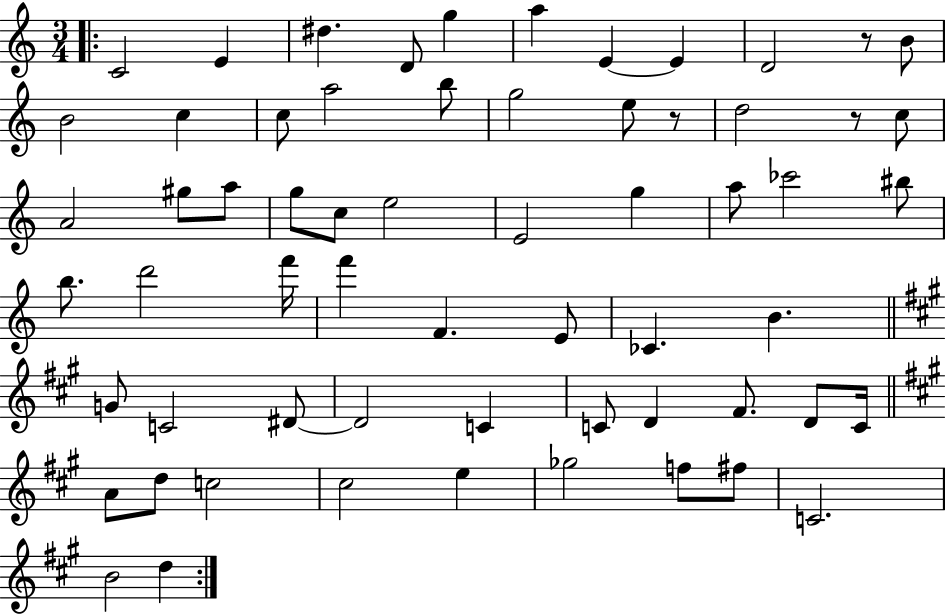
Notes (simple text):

C4/h E4/q D#5/q. D4/e G5/q A5/q E4/q E4/q D4/h R/e B4/e B4/h C5/q C5/e A5/h B5/e G5/h E5/e R/e D5/h R/e C5/e A4/h G#5/e A5/e G5/e C5/e E5/h E4/h G5/q A5/e Cb6/h B#5/e B5/e. D6/h F6/s F6/q F4/q. E4/e Cb4/q. B4/q. G4/e C4/h D#4/e D#4/h C4/q C4/e D4/q F#4/e. D4/e C4/s A4/e D5/e C5/h C#5/h E5/q Gb5/h F5/e F#5/e C4/h. B4/h D5/q